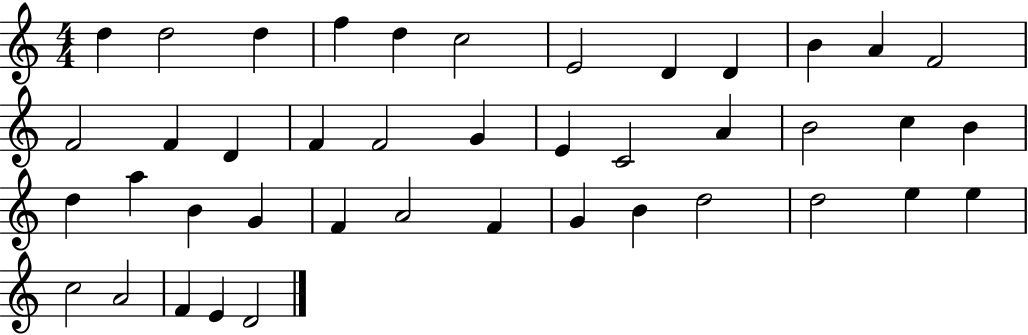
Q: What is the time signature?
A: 4/4